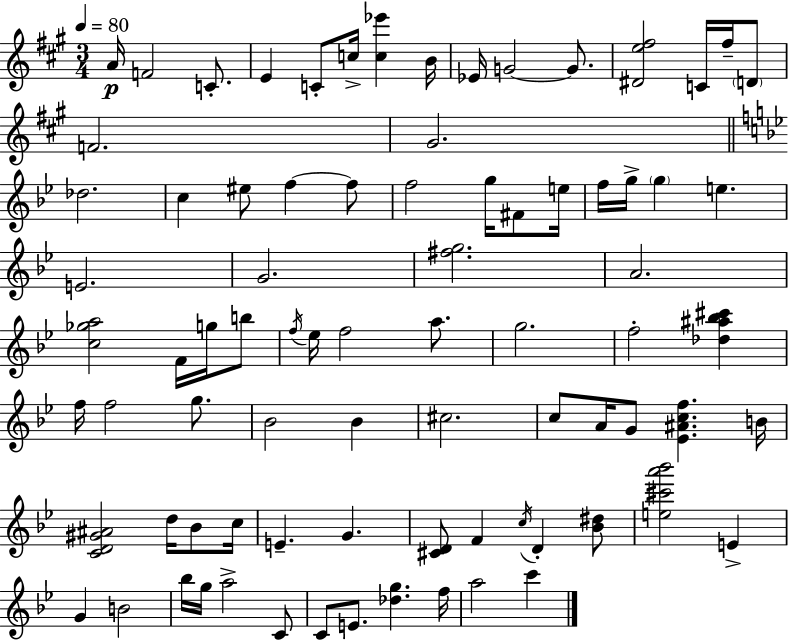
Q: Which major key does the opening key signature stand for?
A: A major